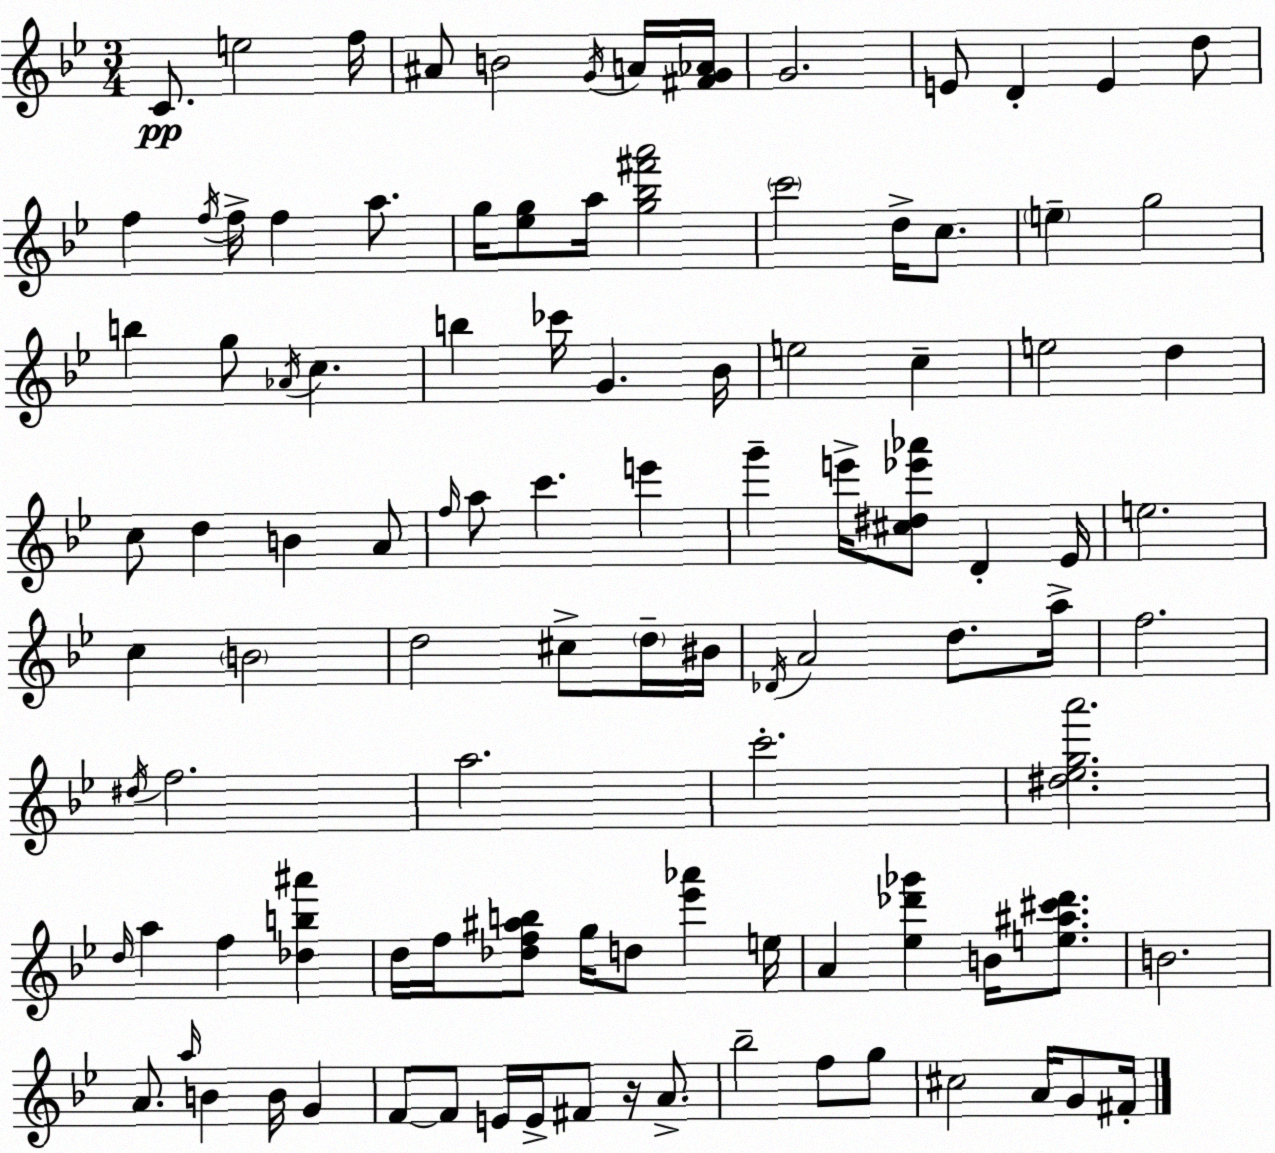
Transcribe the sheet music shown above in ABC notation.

X:1
T:
M:3/4
L:1/8
K:Gm
!pp!C3/2 =e4 f/2 | ^A =B4 {/G/2} =A/2 [^FG_A]/2 | G6 | =E .D2 =E2 d |
f2 {/f/2} !accent!f/2 f2 a3/2 | g/2 [eg] a/2 [gb^f'a']4 | c'4 !accent!d/2 c3/2 | !tenuto!=e2 g4 |
=b2 g {/_A/2} c3 | =b2 _c'/2 G3 _B/2 | =e4 !tenuto!c2 | =e4 d2 |
c d2 =B2 A | {f/2} a c'3 =e'2 | !tenuto!g'2 !accent!=e'/2 [^c^d_e'_a'] .=D2 _E/2 | =e6 |
c2 =B4 | d4 !accent!^c !tenuto!d/2 ^B/2 | {/_D/2} A4 =d3/2 !accent!a/2 | f6 |
{/^d/2} f6 | a6 | .c'6 | [^dega']6 |
{d/2} a2 f2 [_d=b^a']2 | d/2 f/2 [_df^a=b] g/2 =d [e'_a']2 =e/2 | A2 [e_d'_g']2 =B/2 [=e^a^c'_d']3/2 | =B6 |
A3/2 {a/2} =B2 =B/2 G2 | F- F =E/2 !accent!=E/2 ^F z/2 !accent!A3/2 | !tenuto!b4 f g | ^c4 A/2 G .^F/2 |]